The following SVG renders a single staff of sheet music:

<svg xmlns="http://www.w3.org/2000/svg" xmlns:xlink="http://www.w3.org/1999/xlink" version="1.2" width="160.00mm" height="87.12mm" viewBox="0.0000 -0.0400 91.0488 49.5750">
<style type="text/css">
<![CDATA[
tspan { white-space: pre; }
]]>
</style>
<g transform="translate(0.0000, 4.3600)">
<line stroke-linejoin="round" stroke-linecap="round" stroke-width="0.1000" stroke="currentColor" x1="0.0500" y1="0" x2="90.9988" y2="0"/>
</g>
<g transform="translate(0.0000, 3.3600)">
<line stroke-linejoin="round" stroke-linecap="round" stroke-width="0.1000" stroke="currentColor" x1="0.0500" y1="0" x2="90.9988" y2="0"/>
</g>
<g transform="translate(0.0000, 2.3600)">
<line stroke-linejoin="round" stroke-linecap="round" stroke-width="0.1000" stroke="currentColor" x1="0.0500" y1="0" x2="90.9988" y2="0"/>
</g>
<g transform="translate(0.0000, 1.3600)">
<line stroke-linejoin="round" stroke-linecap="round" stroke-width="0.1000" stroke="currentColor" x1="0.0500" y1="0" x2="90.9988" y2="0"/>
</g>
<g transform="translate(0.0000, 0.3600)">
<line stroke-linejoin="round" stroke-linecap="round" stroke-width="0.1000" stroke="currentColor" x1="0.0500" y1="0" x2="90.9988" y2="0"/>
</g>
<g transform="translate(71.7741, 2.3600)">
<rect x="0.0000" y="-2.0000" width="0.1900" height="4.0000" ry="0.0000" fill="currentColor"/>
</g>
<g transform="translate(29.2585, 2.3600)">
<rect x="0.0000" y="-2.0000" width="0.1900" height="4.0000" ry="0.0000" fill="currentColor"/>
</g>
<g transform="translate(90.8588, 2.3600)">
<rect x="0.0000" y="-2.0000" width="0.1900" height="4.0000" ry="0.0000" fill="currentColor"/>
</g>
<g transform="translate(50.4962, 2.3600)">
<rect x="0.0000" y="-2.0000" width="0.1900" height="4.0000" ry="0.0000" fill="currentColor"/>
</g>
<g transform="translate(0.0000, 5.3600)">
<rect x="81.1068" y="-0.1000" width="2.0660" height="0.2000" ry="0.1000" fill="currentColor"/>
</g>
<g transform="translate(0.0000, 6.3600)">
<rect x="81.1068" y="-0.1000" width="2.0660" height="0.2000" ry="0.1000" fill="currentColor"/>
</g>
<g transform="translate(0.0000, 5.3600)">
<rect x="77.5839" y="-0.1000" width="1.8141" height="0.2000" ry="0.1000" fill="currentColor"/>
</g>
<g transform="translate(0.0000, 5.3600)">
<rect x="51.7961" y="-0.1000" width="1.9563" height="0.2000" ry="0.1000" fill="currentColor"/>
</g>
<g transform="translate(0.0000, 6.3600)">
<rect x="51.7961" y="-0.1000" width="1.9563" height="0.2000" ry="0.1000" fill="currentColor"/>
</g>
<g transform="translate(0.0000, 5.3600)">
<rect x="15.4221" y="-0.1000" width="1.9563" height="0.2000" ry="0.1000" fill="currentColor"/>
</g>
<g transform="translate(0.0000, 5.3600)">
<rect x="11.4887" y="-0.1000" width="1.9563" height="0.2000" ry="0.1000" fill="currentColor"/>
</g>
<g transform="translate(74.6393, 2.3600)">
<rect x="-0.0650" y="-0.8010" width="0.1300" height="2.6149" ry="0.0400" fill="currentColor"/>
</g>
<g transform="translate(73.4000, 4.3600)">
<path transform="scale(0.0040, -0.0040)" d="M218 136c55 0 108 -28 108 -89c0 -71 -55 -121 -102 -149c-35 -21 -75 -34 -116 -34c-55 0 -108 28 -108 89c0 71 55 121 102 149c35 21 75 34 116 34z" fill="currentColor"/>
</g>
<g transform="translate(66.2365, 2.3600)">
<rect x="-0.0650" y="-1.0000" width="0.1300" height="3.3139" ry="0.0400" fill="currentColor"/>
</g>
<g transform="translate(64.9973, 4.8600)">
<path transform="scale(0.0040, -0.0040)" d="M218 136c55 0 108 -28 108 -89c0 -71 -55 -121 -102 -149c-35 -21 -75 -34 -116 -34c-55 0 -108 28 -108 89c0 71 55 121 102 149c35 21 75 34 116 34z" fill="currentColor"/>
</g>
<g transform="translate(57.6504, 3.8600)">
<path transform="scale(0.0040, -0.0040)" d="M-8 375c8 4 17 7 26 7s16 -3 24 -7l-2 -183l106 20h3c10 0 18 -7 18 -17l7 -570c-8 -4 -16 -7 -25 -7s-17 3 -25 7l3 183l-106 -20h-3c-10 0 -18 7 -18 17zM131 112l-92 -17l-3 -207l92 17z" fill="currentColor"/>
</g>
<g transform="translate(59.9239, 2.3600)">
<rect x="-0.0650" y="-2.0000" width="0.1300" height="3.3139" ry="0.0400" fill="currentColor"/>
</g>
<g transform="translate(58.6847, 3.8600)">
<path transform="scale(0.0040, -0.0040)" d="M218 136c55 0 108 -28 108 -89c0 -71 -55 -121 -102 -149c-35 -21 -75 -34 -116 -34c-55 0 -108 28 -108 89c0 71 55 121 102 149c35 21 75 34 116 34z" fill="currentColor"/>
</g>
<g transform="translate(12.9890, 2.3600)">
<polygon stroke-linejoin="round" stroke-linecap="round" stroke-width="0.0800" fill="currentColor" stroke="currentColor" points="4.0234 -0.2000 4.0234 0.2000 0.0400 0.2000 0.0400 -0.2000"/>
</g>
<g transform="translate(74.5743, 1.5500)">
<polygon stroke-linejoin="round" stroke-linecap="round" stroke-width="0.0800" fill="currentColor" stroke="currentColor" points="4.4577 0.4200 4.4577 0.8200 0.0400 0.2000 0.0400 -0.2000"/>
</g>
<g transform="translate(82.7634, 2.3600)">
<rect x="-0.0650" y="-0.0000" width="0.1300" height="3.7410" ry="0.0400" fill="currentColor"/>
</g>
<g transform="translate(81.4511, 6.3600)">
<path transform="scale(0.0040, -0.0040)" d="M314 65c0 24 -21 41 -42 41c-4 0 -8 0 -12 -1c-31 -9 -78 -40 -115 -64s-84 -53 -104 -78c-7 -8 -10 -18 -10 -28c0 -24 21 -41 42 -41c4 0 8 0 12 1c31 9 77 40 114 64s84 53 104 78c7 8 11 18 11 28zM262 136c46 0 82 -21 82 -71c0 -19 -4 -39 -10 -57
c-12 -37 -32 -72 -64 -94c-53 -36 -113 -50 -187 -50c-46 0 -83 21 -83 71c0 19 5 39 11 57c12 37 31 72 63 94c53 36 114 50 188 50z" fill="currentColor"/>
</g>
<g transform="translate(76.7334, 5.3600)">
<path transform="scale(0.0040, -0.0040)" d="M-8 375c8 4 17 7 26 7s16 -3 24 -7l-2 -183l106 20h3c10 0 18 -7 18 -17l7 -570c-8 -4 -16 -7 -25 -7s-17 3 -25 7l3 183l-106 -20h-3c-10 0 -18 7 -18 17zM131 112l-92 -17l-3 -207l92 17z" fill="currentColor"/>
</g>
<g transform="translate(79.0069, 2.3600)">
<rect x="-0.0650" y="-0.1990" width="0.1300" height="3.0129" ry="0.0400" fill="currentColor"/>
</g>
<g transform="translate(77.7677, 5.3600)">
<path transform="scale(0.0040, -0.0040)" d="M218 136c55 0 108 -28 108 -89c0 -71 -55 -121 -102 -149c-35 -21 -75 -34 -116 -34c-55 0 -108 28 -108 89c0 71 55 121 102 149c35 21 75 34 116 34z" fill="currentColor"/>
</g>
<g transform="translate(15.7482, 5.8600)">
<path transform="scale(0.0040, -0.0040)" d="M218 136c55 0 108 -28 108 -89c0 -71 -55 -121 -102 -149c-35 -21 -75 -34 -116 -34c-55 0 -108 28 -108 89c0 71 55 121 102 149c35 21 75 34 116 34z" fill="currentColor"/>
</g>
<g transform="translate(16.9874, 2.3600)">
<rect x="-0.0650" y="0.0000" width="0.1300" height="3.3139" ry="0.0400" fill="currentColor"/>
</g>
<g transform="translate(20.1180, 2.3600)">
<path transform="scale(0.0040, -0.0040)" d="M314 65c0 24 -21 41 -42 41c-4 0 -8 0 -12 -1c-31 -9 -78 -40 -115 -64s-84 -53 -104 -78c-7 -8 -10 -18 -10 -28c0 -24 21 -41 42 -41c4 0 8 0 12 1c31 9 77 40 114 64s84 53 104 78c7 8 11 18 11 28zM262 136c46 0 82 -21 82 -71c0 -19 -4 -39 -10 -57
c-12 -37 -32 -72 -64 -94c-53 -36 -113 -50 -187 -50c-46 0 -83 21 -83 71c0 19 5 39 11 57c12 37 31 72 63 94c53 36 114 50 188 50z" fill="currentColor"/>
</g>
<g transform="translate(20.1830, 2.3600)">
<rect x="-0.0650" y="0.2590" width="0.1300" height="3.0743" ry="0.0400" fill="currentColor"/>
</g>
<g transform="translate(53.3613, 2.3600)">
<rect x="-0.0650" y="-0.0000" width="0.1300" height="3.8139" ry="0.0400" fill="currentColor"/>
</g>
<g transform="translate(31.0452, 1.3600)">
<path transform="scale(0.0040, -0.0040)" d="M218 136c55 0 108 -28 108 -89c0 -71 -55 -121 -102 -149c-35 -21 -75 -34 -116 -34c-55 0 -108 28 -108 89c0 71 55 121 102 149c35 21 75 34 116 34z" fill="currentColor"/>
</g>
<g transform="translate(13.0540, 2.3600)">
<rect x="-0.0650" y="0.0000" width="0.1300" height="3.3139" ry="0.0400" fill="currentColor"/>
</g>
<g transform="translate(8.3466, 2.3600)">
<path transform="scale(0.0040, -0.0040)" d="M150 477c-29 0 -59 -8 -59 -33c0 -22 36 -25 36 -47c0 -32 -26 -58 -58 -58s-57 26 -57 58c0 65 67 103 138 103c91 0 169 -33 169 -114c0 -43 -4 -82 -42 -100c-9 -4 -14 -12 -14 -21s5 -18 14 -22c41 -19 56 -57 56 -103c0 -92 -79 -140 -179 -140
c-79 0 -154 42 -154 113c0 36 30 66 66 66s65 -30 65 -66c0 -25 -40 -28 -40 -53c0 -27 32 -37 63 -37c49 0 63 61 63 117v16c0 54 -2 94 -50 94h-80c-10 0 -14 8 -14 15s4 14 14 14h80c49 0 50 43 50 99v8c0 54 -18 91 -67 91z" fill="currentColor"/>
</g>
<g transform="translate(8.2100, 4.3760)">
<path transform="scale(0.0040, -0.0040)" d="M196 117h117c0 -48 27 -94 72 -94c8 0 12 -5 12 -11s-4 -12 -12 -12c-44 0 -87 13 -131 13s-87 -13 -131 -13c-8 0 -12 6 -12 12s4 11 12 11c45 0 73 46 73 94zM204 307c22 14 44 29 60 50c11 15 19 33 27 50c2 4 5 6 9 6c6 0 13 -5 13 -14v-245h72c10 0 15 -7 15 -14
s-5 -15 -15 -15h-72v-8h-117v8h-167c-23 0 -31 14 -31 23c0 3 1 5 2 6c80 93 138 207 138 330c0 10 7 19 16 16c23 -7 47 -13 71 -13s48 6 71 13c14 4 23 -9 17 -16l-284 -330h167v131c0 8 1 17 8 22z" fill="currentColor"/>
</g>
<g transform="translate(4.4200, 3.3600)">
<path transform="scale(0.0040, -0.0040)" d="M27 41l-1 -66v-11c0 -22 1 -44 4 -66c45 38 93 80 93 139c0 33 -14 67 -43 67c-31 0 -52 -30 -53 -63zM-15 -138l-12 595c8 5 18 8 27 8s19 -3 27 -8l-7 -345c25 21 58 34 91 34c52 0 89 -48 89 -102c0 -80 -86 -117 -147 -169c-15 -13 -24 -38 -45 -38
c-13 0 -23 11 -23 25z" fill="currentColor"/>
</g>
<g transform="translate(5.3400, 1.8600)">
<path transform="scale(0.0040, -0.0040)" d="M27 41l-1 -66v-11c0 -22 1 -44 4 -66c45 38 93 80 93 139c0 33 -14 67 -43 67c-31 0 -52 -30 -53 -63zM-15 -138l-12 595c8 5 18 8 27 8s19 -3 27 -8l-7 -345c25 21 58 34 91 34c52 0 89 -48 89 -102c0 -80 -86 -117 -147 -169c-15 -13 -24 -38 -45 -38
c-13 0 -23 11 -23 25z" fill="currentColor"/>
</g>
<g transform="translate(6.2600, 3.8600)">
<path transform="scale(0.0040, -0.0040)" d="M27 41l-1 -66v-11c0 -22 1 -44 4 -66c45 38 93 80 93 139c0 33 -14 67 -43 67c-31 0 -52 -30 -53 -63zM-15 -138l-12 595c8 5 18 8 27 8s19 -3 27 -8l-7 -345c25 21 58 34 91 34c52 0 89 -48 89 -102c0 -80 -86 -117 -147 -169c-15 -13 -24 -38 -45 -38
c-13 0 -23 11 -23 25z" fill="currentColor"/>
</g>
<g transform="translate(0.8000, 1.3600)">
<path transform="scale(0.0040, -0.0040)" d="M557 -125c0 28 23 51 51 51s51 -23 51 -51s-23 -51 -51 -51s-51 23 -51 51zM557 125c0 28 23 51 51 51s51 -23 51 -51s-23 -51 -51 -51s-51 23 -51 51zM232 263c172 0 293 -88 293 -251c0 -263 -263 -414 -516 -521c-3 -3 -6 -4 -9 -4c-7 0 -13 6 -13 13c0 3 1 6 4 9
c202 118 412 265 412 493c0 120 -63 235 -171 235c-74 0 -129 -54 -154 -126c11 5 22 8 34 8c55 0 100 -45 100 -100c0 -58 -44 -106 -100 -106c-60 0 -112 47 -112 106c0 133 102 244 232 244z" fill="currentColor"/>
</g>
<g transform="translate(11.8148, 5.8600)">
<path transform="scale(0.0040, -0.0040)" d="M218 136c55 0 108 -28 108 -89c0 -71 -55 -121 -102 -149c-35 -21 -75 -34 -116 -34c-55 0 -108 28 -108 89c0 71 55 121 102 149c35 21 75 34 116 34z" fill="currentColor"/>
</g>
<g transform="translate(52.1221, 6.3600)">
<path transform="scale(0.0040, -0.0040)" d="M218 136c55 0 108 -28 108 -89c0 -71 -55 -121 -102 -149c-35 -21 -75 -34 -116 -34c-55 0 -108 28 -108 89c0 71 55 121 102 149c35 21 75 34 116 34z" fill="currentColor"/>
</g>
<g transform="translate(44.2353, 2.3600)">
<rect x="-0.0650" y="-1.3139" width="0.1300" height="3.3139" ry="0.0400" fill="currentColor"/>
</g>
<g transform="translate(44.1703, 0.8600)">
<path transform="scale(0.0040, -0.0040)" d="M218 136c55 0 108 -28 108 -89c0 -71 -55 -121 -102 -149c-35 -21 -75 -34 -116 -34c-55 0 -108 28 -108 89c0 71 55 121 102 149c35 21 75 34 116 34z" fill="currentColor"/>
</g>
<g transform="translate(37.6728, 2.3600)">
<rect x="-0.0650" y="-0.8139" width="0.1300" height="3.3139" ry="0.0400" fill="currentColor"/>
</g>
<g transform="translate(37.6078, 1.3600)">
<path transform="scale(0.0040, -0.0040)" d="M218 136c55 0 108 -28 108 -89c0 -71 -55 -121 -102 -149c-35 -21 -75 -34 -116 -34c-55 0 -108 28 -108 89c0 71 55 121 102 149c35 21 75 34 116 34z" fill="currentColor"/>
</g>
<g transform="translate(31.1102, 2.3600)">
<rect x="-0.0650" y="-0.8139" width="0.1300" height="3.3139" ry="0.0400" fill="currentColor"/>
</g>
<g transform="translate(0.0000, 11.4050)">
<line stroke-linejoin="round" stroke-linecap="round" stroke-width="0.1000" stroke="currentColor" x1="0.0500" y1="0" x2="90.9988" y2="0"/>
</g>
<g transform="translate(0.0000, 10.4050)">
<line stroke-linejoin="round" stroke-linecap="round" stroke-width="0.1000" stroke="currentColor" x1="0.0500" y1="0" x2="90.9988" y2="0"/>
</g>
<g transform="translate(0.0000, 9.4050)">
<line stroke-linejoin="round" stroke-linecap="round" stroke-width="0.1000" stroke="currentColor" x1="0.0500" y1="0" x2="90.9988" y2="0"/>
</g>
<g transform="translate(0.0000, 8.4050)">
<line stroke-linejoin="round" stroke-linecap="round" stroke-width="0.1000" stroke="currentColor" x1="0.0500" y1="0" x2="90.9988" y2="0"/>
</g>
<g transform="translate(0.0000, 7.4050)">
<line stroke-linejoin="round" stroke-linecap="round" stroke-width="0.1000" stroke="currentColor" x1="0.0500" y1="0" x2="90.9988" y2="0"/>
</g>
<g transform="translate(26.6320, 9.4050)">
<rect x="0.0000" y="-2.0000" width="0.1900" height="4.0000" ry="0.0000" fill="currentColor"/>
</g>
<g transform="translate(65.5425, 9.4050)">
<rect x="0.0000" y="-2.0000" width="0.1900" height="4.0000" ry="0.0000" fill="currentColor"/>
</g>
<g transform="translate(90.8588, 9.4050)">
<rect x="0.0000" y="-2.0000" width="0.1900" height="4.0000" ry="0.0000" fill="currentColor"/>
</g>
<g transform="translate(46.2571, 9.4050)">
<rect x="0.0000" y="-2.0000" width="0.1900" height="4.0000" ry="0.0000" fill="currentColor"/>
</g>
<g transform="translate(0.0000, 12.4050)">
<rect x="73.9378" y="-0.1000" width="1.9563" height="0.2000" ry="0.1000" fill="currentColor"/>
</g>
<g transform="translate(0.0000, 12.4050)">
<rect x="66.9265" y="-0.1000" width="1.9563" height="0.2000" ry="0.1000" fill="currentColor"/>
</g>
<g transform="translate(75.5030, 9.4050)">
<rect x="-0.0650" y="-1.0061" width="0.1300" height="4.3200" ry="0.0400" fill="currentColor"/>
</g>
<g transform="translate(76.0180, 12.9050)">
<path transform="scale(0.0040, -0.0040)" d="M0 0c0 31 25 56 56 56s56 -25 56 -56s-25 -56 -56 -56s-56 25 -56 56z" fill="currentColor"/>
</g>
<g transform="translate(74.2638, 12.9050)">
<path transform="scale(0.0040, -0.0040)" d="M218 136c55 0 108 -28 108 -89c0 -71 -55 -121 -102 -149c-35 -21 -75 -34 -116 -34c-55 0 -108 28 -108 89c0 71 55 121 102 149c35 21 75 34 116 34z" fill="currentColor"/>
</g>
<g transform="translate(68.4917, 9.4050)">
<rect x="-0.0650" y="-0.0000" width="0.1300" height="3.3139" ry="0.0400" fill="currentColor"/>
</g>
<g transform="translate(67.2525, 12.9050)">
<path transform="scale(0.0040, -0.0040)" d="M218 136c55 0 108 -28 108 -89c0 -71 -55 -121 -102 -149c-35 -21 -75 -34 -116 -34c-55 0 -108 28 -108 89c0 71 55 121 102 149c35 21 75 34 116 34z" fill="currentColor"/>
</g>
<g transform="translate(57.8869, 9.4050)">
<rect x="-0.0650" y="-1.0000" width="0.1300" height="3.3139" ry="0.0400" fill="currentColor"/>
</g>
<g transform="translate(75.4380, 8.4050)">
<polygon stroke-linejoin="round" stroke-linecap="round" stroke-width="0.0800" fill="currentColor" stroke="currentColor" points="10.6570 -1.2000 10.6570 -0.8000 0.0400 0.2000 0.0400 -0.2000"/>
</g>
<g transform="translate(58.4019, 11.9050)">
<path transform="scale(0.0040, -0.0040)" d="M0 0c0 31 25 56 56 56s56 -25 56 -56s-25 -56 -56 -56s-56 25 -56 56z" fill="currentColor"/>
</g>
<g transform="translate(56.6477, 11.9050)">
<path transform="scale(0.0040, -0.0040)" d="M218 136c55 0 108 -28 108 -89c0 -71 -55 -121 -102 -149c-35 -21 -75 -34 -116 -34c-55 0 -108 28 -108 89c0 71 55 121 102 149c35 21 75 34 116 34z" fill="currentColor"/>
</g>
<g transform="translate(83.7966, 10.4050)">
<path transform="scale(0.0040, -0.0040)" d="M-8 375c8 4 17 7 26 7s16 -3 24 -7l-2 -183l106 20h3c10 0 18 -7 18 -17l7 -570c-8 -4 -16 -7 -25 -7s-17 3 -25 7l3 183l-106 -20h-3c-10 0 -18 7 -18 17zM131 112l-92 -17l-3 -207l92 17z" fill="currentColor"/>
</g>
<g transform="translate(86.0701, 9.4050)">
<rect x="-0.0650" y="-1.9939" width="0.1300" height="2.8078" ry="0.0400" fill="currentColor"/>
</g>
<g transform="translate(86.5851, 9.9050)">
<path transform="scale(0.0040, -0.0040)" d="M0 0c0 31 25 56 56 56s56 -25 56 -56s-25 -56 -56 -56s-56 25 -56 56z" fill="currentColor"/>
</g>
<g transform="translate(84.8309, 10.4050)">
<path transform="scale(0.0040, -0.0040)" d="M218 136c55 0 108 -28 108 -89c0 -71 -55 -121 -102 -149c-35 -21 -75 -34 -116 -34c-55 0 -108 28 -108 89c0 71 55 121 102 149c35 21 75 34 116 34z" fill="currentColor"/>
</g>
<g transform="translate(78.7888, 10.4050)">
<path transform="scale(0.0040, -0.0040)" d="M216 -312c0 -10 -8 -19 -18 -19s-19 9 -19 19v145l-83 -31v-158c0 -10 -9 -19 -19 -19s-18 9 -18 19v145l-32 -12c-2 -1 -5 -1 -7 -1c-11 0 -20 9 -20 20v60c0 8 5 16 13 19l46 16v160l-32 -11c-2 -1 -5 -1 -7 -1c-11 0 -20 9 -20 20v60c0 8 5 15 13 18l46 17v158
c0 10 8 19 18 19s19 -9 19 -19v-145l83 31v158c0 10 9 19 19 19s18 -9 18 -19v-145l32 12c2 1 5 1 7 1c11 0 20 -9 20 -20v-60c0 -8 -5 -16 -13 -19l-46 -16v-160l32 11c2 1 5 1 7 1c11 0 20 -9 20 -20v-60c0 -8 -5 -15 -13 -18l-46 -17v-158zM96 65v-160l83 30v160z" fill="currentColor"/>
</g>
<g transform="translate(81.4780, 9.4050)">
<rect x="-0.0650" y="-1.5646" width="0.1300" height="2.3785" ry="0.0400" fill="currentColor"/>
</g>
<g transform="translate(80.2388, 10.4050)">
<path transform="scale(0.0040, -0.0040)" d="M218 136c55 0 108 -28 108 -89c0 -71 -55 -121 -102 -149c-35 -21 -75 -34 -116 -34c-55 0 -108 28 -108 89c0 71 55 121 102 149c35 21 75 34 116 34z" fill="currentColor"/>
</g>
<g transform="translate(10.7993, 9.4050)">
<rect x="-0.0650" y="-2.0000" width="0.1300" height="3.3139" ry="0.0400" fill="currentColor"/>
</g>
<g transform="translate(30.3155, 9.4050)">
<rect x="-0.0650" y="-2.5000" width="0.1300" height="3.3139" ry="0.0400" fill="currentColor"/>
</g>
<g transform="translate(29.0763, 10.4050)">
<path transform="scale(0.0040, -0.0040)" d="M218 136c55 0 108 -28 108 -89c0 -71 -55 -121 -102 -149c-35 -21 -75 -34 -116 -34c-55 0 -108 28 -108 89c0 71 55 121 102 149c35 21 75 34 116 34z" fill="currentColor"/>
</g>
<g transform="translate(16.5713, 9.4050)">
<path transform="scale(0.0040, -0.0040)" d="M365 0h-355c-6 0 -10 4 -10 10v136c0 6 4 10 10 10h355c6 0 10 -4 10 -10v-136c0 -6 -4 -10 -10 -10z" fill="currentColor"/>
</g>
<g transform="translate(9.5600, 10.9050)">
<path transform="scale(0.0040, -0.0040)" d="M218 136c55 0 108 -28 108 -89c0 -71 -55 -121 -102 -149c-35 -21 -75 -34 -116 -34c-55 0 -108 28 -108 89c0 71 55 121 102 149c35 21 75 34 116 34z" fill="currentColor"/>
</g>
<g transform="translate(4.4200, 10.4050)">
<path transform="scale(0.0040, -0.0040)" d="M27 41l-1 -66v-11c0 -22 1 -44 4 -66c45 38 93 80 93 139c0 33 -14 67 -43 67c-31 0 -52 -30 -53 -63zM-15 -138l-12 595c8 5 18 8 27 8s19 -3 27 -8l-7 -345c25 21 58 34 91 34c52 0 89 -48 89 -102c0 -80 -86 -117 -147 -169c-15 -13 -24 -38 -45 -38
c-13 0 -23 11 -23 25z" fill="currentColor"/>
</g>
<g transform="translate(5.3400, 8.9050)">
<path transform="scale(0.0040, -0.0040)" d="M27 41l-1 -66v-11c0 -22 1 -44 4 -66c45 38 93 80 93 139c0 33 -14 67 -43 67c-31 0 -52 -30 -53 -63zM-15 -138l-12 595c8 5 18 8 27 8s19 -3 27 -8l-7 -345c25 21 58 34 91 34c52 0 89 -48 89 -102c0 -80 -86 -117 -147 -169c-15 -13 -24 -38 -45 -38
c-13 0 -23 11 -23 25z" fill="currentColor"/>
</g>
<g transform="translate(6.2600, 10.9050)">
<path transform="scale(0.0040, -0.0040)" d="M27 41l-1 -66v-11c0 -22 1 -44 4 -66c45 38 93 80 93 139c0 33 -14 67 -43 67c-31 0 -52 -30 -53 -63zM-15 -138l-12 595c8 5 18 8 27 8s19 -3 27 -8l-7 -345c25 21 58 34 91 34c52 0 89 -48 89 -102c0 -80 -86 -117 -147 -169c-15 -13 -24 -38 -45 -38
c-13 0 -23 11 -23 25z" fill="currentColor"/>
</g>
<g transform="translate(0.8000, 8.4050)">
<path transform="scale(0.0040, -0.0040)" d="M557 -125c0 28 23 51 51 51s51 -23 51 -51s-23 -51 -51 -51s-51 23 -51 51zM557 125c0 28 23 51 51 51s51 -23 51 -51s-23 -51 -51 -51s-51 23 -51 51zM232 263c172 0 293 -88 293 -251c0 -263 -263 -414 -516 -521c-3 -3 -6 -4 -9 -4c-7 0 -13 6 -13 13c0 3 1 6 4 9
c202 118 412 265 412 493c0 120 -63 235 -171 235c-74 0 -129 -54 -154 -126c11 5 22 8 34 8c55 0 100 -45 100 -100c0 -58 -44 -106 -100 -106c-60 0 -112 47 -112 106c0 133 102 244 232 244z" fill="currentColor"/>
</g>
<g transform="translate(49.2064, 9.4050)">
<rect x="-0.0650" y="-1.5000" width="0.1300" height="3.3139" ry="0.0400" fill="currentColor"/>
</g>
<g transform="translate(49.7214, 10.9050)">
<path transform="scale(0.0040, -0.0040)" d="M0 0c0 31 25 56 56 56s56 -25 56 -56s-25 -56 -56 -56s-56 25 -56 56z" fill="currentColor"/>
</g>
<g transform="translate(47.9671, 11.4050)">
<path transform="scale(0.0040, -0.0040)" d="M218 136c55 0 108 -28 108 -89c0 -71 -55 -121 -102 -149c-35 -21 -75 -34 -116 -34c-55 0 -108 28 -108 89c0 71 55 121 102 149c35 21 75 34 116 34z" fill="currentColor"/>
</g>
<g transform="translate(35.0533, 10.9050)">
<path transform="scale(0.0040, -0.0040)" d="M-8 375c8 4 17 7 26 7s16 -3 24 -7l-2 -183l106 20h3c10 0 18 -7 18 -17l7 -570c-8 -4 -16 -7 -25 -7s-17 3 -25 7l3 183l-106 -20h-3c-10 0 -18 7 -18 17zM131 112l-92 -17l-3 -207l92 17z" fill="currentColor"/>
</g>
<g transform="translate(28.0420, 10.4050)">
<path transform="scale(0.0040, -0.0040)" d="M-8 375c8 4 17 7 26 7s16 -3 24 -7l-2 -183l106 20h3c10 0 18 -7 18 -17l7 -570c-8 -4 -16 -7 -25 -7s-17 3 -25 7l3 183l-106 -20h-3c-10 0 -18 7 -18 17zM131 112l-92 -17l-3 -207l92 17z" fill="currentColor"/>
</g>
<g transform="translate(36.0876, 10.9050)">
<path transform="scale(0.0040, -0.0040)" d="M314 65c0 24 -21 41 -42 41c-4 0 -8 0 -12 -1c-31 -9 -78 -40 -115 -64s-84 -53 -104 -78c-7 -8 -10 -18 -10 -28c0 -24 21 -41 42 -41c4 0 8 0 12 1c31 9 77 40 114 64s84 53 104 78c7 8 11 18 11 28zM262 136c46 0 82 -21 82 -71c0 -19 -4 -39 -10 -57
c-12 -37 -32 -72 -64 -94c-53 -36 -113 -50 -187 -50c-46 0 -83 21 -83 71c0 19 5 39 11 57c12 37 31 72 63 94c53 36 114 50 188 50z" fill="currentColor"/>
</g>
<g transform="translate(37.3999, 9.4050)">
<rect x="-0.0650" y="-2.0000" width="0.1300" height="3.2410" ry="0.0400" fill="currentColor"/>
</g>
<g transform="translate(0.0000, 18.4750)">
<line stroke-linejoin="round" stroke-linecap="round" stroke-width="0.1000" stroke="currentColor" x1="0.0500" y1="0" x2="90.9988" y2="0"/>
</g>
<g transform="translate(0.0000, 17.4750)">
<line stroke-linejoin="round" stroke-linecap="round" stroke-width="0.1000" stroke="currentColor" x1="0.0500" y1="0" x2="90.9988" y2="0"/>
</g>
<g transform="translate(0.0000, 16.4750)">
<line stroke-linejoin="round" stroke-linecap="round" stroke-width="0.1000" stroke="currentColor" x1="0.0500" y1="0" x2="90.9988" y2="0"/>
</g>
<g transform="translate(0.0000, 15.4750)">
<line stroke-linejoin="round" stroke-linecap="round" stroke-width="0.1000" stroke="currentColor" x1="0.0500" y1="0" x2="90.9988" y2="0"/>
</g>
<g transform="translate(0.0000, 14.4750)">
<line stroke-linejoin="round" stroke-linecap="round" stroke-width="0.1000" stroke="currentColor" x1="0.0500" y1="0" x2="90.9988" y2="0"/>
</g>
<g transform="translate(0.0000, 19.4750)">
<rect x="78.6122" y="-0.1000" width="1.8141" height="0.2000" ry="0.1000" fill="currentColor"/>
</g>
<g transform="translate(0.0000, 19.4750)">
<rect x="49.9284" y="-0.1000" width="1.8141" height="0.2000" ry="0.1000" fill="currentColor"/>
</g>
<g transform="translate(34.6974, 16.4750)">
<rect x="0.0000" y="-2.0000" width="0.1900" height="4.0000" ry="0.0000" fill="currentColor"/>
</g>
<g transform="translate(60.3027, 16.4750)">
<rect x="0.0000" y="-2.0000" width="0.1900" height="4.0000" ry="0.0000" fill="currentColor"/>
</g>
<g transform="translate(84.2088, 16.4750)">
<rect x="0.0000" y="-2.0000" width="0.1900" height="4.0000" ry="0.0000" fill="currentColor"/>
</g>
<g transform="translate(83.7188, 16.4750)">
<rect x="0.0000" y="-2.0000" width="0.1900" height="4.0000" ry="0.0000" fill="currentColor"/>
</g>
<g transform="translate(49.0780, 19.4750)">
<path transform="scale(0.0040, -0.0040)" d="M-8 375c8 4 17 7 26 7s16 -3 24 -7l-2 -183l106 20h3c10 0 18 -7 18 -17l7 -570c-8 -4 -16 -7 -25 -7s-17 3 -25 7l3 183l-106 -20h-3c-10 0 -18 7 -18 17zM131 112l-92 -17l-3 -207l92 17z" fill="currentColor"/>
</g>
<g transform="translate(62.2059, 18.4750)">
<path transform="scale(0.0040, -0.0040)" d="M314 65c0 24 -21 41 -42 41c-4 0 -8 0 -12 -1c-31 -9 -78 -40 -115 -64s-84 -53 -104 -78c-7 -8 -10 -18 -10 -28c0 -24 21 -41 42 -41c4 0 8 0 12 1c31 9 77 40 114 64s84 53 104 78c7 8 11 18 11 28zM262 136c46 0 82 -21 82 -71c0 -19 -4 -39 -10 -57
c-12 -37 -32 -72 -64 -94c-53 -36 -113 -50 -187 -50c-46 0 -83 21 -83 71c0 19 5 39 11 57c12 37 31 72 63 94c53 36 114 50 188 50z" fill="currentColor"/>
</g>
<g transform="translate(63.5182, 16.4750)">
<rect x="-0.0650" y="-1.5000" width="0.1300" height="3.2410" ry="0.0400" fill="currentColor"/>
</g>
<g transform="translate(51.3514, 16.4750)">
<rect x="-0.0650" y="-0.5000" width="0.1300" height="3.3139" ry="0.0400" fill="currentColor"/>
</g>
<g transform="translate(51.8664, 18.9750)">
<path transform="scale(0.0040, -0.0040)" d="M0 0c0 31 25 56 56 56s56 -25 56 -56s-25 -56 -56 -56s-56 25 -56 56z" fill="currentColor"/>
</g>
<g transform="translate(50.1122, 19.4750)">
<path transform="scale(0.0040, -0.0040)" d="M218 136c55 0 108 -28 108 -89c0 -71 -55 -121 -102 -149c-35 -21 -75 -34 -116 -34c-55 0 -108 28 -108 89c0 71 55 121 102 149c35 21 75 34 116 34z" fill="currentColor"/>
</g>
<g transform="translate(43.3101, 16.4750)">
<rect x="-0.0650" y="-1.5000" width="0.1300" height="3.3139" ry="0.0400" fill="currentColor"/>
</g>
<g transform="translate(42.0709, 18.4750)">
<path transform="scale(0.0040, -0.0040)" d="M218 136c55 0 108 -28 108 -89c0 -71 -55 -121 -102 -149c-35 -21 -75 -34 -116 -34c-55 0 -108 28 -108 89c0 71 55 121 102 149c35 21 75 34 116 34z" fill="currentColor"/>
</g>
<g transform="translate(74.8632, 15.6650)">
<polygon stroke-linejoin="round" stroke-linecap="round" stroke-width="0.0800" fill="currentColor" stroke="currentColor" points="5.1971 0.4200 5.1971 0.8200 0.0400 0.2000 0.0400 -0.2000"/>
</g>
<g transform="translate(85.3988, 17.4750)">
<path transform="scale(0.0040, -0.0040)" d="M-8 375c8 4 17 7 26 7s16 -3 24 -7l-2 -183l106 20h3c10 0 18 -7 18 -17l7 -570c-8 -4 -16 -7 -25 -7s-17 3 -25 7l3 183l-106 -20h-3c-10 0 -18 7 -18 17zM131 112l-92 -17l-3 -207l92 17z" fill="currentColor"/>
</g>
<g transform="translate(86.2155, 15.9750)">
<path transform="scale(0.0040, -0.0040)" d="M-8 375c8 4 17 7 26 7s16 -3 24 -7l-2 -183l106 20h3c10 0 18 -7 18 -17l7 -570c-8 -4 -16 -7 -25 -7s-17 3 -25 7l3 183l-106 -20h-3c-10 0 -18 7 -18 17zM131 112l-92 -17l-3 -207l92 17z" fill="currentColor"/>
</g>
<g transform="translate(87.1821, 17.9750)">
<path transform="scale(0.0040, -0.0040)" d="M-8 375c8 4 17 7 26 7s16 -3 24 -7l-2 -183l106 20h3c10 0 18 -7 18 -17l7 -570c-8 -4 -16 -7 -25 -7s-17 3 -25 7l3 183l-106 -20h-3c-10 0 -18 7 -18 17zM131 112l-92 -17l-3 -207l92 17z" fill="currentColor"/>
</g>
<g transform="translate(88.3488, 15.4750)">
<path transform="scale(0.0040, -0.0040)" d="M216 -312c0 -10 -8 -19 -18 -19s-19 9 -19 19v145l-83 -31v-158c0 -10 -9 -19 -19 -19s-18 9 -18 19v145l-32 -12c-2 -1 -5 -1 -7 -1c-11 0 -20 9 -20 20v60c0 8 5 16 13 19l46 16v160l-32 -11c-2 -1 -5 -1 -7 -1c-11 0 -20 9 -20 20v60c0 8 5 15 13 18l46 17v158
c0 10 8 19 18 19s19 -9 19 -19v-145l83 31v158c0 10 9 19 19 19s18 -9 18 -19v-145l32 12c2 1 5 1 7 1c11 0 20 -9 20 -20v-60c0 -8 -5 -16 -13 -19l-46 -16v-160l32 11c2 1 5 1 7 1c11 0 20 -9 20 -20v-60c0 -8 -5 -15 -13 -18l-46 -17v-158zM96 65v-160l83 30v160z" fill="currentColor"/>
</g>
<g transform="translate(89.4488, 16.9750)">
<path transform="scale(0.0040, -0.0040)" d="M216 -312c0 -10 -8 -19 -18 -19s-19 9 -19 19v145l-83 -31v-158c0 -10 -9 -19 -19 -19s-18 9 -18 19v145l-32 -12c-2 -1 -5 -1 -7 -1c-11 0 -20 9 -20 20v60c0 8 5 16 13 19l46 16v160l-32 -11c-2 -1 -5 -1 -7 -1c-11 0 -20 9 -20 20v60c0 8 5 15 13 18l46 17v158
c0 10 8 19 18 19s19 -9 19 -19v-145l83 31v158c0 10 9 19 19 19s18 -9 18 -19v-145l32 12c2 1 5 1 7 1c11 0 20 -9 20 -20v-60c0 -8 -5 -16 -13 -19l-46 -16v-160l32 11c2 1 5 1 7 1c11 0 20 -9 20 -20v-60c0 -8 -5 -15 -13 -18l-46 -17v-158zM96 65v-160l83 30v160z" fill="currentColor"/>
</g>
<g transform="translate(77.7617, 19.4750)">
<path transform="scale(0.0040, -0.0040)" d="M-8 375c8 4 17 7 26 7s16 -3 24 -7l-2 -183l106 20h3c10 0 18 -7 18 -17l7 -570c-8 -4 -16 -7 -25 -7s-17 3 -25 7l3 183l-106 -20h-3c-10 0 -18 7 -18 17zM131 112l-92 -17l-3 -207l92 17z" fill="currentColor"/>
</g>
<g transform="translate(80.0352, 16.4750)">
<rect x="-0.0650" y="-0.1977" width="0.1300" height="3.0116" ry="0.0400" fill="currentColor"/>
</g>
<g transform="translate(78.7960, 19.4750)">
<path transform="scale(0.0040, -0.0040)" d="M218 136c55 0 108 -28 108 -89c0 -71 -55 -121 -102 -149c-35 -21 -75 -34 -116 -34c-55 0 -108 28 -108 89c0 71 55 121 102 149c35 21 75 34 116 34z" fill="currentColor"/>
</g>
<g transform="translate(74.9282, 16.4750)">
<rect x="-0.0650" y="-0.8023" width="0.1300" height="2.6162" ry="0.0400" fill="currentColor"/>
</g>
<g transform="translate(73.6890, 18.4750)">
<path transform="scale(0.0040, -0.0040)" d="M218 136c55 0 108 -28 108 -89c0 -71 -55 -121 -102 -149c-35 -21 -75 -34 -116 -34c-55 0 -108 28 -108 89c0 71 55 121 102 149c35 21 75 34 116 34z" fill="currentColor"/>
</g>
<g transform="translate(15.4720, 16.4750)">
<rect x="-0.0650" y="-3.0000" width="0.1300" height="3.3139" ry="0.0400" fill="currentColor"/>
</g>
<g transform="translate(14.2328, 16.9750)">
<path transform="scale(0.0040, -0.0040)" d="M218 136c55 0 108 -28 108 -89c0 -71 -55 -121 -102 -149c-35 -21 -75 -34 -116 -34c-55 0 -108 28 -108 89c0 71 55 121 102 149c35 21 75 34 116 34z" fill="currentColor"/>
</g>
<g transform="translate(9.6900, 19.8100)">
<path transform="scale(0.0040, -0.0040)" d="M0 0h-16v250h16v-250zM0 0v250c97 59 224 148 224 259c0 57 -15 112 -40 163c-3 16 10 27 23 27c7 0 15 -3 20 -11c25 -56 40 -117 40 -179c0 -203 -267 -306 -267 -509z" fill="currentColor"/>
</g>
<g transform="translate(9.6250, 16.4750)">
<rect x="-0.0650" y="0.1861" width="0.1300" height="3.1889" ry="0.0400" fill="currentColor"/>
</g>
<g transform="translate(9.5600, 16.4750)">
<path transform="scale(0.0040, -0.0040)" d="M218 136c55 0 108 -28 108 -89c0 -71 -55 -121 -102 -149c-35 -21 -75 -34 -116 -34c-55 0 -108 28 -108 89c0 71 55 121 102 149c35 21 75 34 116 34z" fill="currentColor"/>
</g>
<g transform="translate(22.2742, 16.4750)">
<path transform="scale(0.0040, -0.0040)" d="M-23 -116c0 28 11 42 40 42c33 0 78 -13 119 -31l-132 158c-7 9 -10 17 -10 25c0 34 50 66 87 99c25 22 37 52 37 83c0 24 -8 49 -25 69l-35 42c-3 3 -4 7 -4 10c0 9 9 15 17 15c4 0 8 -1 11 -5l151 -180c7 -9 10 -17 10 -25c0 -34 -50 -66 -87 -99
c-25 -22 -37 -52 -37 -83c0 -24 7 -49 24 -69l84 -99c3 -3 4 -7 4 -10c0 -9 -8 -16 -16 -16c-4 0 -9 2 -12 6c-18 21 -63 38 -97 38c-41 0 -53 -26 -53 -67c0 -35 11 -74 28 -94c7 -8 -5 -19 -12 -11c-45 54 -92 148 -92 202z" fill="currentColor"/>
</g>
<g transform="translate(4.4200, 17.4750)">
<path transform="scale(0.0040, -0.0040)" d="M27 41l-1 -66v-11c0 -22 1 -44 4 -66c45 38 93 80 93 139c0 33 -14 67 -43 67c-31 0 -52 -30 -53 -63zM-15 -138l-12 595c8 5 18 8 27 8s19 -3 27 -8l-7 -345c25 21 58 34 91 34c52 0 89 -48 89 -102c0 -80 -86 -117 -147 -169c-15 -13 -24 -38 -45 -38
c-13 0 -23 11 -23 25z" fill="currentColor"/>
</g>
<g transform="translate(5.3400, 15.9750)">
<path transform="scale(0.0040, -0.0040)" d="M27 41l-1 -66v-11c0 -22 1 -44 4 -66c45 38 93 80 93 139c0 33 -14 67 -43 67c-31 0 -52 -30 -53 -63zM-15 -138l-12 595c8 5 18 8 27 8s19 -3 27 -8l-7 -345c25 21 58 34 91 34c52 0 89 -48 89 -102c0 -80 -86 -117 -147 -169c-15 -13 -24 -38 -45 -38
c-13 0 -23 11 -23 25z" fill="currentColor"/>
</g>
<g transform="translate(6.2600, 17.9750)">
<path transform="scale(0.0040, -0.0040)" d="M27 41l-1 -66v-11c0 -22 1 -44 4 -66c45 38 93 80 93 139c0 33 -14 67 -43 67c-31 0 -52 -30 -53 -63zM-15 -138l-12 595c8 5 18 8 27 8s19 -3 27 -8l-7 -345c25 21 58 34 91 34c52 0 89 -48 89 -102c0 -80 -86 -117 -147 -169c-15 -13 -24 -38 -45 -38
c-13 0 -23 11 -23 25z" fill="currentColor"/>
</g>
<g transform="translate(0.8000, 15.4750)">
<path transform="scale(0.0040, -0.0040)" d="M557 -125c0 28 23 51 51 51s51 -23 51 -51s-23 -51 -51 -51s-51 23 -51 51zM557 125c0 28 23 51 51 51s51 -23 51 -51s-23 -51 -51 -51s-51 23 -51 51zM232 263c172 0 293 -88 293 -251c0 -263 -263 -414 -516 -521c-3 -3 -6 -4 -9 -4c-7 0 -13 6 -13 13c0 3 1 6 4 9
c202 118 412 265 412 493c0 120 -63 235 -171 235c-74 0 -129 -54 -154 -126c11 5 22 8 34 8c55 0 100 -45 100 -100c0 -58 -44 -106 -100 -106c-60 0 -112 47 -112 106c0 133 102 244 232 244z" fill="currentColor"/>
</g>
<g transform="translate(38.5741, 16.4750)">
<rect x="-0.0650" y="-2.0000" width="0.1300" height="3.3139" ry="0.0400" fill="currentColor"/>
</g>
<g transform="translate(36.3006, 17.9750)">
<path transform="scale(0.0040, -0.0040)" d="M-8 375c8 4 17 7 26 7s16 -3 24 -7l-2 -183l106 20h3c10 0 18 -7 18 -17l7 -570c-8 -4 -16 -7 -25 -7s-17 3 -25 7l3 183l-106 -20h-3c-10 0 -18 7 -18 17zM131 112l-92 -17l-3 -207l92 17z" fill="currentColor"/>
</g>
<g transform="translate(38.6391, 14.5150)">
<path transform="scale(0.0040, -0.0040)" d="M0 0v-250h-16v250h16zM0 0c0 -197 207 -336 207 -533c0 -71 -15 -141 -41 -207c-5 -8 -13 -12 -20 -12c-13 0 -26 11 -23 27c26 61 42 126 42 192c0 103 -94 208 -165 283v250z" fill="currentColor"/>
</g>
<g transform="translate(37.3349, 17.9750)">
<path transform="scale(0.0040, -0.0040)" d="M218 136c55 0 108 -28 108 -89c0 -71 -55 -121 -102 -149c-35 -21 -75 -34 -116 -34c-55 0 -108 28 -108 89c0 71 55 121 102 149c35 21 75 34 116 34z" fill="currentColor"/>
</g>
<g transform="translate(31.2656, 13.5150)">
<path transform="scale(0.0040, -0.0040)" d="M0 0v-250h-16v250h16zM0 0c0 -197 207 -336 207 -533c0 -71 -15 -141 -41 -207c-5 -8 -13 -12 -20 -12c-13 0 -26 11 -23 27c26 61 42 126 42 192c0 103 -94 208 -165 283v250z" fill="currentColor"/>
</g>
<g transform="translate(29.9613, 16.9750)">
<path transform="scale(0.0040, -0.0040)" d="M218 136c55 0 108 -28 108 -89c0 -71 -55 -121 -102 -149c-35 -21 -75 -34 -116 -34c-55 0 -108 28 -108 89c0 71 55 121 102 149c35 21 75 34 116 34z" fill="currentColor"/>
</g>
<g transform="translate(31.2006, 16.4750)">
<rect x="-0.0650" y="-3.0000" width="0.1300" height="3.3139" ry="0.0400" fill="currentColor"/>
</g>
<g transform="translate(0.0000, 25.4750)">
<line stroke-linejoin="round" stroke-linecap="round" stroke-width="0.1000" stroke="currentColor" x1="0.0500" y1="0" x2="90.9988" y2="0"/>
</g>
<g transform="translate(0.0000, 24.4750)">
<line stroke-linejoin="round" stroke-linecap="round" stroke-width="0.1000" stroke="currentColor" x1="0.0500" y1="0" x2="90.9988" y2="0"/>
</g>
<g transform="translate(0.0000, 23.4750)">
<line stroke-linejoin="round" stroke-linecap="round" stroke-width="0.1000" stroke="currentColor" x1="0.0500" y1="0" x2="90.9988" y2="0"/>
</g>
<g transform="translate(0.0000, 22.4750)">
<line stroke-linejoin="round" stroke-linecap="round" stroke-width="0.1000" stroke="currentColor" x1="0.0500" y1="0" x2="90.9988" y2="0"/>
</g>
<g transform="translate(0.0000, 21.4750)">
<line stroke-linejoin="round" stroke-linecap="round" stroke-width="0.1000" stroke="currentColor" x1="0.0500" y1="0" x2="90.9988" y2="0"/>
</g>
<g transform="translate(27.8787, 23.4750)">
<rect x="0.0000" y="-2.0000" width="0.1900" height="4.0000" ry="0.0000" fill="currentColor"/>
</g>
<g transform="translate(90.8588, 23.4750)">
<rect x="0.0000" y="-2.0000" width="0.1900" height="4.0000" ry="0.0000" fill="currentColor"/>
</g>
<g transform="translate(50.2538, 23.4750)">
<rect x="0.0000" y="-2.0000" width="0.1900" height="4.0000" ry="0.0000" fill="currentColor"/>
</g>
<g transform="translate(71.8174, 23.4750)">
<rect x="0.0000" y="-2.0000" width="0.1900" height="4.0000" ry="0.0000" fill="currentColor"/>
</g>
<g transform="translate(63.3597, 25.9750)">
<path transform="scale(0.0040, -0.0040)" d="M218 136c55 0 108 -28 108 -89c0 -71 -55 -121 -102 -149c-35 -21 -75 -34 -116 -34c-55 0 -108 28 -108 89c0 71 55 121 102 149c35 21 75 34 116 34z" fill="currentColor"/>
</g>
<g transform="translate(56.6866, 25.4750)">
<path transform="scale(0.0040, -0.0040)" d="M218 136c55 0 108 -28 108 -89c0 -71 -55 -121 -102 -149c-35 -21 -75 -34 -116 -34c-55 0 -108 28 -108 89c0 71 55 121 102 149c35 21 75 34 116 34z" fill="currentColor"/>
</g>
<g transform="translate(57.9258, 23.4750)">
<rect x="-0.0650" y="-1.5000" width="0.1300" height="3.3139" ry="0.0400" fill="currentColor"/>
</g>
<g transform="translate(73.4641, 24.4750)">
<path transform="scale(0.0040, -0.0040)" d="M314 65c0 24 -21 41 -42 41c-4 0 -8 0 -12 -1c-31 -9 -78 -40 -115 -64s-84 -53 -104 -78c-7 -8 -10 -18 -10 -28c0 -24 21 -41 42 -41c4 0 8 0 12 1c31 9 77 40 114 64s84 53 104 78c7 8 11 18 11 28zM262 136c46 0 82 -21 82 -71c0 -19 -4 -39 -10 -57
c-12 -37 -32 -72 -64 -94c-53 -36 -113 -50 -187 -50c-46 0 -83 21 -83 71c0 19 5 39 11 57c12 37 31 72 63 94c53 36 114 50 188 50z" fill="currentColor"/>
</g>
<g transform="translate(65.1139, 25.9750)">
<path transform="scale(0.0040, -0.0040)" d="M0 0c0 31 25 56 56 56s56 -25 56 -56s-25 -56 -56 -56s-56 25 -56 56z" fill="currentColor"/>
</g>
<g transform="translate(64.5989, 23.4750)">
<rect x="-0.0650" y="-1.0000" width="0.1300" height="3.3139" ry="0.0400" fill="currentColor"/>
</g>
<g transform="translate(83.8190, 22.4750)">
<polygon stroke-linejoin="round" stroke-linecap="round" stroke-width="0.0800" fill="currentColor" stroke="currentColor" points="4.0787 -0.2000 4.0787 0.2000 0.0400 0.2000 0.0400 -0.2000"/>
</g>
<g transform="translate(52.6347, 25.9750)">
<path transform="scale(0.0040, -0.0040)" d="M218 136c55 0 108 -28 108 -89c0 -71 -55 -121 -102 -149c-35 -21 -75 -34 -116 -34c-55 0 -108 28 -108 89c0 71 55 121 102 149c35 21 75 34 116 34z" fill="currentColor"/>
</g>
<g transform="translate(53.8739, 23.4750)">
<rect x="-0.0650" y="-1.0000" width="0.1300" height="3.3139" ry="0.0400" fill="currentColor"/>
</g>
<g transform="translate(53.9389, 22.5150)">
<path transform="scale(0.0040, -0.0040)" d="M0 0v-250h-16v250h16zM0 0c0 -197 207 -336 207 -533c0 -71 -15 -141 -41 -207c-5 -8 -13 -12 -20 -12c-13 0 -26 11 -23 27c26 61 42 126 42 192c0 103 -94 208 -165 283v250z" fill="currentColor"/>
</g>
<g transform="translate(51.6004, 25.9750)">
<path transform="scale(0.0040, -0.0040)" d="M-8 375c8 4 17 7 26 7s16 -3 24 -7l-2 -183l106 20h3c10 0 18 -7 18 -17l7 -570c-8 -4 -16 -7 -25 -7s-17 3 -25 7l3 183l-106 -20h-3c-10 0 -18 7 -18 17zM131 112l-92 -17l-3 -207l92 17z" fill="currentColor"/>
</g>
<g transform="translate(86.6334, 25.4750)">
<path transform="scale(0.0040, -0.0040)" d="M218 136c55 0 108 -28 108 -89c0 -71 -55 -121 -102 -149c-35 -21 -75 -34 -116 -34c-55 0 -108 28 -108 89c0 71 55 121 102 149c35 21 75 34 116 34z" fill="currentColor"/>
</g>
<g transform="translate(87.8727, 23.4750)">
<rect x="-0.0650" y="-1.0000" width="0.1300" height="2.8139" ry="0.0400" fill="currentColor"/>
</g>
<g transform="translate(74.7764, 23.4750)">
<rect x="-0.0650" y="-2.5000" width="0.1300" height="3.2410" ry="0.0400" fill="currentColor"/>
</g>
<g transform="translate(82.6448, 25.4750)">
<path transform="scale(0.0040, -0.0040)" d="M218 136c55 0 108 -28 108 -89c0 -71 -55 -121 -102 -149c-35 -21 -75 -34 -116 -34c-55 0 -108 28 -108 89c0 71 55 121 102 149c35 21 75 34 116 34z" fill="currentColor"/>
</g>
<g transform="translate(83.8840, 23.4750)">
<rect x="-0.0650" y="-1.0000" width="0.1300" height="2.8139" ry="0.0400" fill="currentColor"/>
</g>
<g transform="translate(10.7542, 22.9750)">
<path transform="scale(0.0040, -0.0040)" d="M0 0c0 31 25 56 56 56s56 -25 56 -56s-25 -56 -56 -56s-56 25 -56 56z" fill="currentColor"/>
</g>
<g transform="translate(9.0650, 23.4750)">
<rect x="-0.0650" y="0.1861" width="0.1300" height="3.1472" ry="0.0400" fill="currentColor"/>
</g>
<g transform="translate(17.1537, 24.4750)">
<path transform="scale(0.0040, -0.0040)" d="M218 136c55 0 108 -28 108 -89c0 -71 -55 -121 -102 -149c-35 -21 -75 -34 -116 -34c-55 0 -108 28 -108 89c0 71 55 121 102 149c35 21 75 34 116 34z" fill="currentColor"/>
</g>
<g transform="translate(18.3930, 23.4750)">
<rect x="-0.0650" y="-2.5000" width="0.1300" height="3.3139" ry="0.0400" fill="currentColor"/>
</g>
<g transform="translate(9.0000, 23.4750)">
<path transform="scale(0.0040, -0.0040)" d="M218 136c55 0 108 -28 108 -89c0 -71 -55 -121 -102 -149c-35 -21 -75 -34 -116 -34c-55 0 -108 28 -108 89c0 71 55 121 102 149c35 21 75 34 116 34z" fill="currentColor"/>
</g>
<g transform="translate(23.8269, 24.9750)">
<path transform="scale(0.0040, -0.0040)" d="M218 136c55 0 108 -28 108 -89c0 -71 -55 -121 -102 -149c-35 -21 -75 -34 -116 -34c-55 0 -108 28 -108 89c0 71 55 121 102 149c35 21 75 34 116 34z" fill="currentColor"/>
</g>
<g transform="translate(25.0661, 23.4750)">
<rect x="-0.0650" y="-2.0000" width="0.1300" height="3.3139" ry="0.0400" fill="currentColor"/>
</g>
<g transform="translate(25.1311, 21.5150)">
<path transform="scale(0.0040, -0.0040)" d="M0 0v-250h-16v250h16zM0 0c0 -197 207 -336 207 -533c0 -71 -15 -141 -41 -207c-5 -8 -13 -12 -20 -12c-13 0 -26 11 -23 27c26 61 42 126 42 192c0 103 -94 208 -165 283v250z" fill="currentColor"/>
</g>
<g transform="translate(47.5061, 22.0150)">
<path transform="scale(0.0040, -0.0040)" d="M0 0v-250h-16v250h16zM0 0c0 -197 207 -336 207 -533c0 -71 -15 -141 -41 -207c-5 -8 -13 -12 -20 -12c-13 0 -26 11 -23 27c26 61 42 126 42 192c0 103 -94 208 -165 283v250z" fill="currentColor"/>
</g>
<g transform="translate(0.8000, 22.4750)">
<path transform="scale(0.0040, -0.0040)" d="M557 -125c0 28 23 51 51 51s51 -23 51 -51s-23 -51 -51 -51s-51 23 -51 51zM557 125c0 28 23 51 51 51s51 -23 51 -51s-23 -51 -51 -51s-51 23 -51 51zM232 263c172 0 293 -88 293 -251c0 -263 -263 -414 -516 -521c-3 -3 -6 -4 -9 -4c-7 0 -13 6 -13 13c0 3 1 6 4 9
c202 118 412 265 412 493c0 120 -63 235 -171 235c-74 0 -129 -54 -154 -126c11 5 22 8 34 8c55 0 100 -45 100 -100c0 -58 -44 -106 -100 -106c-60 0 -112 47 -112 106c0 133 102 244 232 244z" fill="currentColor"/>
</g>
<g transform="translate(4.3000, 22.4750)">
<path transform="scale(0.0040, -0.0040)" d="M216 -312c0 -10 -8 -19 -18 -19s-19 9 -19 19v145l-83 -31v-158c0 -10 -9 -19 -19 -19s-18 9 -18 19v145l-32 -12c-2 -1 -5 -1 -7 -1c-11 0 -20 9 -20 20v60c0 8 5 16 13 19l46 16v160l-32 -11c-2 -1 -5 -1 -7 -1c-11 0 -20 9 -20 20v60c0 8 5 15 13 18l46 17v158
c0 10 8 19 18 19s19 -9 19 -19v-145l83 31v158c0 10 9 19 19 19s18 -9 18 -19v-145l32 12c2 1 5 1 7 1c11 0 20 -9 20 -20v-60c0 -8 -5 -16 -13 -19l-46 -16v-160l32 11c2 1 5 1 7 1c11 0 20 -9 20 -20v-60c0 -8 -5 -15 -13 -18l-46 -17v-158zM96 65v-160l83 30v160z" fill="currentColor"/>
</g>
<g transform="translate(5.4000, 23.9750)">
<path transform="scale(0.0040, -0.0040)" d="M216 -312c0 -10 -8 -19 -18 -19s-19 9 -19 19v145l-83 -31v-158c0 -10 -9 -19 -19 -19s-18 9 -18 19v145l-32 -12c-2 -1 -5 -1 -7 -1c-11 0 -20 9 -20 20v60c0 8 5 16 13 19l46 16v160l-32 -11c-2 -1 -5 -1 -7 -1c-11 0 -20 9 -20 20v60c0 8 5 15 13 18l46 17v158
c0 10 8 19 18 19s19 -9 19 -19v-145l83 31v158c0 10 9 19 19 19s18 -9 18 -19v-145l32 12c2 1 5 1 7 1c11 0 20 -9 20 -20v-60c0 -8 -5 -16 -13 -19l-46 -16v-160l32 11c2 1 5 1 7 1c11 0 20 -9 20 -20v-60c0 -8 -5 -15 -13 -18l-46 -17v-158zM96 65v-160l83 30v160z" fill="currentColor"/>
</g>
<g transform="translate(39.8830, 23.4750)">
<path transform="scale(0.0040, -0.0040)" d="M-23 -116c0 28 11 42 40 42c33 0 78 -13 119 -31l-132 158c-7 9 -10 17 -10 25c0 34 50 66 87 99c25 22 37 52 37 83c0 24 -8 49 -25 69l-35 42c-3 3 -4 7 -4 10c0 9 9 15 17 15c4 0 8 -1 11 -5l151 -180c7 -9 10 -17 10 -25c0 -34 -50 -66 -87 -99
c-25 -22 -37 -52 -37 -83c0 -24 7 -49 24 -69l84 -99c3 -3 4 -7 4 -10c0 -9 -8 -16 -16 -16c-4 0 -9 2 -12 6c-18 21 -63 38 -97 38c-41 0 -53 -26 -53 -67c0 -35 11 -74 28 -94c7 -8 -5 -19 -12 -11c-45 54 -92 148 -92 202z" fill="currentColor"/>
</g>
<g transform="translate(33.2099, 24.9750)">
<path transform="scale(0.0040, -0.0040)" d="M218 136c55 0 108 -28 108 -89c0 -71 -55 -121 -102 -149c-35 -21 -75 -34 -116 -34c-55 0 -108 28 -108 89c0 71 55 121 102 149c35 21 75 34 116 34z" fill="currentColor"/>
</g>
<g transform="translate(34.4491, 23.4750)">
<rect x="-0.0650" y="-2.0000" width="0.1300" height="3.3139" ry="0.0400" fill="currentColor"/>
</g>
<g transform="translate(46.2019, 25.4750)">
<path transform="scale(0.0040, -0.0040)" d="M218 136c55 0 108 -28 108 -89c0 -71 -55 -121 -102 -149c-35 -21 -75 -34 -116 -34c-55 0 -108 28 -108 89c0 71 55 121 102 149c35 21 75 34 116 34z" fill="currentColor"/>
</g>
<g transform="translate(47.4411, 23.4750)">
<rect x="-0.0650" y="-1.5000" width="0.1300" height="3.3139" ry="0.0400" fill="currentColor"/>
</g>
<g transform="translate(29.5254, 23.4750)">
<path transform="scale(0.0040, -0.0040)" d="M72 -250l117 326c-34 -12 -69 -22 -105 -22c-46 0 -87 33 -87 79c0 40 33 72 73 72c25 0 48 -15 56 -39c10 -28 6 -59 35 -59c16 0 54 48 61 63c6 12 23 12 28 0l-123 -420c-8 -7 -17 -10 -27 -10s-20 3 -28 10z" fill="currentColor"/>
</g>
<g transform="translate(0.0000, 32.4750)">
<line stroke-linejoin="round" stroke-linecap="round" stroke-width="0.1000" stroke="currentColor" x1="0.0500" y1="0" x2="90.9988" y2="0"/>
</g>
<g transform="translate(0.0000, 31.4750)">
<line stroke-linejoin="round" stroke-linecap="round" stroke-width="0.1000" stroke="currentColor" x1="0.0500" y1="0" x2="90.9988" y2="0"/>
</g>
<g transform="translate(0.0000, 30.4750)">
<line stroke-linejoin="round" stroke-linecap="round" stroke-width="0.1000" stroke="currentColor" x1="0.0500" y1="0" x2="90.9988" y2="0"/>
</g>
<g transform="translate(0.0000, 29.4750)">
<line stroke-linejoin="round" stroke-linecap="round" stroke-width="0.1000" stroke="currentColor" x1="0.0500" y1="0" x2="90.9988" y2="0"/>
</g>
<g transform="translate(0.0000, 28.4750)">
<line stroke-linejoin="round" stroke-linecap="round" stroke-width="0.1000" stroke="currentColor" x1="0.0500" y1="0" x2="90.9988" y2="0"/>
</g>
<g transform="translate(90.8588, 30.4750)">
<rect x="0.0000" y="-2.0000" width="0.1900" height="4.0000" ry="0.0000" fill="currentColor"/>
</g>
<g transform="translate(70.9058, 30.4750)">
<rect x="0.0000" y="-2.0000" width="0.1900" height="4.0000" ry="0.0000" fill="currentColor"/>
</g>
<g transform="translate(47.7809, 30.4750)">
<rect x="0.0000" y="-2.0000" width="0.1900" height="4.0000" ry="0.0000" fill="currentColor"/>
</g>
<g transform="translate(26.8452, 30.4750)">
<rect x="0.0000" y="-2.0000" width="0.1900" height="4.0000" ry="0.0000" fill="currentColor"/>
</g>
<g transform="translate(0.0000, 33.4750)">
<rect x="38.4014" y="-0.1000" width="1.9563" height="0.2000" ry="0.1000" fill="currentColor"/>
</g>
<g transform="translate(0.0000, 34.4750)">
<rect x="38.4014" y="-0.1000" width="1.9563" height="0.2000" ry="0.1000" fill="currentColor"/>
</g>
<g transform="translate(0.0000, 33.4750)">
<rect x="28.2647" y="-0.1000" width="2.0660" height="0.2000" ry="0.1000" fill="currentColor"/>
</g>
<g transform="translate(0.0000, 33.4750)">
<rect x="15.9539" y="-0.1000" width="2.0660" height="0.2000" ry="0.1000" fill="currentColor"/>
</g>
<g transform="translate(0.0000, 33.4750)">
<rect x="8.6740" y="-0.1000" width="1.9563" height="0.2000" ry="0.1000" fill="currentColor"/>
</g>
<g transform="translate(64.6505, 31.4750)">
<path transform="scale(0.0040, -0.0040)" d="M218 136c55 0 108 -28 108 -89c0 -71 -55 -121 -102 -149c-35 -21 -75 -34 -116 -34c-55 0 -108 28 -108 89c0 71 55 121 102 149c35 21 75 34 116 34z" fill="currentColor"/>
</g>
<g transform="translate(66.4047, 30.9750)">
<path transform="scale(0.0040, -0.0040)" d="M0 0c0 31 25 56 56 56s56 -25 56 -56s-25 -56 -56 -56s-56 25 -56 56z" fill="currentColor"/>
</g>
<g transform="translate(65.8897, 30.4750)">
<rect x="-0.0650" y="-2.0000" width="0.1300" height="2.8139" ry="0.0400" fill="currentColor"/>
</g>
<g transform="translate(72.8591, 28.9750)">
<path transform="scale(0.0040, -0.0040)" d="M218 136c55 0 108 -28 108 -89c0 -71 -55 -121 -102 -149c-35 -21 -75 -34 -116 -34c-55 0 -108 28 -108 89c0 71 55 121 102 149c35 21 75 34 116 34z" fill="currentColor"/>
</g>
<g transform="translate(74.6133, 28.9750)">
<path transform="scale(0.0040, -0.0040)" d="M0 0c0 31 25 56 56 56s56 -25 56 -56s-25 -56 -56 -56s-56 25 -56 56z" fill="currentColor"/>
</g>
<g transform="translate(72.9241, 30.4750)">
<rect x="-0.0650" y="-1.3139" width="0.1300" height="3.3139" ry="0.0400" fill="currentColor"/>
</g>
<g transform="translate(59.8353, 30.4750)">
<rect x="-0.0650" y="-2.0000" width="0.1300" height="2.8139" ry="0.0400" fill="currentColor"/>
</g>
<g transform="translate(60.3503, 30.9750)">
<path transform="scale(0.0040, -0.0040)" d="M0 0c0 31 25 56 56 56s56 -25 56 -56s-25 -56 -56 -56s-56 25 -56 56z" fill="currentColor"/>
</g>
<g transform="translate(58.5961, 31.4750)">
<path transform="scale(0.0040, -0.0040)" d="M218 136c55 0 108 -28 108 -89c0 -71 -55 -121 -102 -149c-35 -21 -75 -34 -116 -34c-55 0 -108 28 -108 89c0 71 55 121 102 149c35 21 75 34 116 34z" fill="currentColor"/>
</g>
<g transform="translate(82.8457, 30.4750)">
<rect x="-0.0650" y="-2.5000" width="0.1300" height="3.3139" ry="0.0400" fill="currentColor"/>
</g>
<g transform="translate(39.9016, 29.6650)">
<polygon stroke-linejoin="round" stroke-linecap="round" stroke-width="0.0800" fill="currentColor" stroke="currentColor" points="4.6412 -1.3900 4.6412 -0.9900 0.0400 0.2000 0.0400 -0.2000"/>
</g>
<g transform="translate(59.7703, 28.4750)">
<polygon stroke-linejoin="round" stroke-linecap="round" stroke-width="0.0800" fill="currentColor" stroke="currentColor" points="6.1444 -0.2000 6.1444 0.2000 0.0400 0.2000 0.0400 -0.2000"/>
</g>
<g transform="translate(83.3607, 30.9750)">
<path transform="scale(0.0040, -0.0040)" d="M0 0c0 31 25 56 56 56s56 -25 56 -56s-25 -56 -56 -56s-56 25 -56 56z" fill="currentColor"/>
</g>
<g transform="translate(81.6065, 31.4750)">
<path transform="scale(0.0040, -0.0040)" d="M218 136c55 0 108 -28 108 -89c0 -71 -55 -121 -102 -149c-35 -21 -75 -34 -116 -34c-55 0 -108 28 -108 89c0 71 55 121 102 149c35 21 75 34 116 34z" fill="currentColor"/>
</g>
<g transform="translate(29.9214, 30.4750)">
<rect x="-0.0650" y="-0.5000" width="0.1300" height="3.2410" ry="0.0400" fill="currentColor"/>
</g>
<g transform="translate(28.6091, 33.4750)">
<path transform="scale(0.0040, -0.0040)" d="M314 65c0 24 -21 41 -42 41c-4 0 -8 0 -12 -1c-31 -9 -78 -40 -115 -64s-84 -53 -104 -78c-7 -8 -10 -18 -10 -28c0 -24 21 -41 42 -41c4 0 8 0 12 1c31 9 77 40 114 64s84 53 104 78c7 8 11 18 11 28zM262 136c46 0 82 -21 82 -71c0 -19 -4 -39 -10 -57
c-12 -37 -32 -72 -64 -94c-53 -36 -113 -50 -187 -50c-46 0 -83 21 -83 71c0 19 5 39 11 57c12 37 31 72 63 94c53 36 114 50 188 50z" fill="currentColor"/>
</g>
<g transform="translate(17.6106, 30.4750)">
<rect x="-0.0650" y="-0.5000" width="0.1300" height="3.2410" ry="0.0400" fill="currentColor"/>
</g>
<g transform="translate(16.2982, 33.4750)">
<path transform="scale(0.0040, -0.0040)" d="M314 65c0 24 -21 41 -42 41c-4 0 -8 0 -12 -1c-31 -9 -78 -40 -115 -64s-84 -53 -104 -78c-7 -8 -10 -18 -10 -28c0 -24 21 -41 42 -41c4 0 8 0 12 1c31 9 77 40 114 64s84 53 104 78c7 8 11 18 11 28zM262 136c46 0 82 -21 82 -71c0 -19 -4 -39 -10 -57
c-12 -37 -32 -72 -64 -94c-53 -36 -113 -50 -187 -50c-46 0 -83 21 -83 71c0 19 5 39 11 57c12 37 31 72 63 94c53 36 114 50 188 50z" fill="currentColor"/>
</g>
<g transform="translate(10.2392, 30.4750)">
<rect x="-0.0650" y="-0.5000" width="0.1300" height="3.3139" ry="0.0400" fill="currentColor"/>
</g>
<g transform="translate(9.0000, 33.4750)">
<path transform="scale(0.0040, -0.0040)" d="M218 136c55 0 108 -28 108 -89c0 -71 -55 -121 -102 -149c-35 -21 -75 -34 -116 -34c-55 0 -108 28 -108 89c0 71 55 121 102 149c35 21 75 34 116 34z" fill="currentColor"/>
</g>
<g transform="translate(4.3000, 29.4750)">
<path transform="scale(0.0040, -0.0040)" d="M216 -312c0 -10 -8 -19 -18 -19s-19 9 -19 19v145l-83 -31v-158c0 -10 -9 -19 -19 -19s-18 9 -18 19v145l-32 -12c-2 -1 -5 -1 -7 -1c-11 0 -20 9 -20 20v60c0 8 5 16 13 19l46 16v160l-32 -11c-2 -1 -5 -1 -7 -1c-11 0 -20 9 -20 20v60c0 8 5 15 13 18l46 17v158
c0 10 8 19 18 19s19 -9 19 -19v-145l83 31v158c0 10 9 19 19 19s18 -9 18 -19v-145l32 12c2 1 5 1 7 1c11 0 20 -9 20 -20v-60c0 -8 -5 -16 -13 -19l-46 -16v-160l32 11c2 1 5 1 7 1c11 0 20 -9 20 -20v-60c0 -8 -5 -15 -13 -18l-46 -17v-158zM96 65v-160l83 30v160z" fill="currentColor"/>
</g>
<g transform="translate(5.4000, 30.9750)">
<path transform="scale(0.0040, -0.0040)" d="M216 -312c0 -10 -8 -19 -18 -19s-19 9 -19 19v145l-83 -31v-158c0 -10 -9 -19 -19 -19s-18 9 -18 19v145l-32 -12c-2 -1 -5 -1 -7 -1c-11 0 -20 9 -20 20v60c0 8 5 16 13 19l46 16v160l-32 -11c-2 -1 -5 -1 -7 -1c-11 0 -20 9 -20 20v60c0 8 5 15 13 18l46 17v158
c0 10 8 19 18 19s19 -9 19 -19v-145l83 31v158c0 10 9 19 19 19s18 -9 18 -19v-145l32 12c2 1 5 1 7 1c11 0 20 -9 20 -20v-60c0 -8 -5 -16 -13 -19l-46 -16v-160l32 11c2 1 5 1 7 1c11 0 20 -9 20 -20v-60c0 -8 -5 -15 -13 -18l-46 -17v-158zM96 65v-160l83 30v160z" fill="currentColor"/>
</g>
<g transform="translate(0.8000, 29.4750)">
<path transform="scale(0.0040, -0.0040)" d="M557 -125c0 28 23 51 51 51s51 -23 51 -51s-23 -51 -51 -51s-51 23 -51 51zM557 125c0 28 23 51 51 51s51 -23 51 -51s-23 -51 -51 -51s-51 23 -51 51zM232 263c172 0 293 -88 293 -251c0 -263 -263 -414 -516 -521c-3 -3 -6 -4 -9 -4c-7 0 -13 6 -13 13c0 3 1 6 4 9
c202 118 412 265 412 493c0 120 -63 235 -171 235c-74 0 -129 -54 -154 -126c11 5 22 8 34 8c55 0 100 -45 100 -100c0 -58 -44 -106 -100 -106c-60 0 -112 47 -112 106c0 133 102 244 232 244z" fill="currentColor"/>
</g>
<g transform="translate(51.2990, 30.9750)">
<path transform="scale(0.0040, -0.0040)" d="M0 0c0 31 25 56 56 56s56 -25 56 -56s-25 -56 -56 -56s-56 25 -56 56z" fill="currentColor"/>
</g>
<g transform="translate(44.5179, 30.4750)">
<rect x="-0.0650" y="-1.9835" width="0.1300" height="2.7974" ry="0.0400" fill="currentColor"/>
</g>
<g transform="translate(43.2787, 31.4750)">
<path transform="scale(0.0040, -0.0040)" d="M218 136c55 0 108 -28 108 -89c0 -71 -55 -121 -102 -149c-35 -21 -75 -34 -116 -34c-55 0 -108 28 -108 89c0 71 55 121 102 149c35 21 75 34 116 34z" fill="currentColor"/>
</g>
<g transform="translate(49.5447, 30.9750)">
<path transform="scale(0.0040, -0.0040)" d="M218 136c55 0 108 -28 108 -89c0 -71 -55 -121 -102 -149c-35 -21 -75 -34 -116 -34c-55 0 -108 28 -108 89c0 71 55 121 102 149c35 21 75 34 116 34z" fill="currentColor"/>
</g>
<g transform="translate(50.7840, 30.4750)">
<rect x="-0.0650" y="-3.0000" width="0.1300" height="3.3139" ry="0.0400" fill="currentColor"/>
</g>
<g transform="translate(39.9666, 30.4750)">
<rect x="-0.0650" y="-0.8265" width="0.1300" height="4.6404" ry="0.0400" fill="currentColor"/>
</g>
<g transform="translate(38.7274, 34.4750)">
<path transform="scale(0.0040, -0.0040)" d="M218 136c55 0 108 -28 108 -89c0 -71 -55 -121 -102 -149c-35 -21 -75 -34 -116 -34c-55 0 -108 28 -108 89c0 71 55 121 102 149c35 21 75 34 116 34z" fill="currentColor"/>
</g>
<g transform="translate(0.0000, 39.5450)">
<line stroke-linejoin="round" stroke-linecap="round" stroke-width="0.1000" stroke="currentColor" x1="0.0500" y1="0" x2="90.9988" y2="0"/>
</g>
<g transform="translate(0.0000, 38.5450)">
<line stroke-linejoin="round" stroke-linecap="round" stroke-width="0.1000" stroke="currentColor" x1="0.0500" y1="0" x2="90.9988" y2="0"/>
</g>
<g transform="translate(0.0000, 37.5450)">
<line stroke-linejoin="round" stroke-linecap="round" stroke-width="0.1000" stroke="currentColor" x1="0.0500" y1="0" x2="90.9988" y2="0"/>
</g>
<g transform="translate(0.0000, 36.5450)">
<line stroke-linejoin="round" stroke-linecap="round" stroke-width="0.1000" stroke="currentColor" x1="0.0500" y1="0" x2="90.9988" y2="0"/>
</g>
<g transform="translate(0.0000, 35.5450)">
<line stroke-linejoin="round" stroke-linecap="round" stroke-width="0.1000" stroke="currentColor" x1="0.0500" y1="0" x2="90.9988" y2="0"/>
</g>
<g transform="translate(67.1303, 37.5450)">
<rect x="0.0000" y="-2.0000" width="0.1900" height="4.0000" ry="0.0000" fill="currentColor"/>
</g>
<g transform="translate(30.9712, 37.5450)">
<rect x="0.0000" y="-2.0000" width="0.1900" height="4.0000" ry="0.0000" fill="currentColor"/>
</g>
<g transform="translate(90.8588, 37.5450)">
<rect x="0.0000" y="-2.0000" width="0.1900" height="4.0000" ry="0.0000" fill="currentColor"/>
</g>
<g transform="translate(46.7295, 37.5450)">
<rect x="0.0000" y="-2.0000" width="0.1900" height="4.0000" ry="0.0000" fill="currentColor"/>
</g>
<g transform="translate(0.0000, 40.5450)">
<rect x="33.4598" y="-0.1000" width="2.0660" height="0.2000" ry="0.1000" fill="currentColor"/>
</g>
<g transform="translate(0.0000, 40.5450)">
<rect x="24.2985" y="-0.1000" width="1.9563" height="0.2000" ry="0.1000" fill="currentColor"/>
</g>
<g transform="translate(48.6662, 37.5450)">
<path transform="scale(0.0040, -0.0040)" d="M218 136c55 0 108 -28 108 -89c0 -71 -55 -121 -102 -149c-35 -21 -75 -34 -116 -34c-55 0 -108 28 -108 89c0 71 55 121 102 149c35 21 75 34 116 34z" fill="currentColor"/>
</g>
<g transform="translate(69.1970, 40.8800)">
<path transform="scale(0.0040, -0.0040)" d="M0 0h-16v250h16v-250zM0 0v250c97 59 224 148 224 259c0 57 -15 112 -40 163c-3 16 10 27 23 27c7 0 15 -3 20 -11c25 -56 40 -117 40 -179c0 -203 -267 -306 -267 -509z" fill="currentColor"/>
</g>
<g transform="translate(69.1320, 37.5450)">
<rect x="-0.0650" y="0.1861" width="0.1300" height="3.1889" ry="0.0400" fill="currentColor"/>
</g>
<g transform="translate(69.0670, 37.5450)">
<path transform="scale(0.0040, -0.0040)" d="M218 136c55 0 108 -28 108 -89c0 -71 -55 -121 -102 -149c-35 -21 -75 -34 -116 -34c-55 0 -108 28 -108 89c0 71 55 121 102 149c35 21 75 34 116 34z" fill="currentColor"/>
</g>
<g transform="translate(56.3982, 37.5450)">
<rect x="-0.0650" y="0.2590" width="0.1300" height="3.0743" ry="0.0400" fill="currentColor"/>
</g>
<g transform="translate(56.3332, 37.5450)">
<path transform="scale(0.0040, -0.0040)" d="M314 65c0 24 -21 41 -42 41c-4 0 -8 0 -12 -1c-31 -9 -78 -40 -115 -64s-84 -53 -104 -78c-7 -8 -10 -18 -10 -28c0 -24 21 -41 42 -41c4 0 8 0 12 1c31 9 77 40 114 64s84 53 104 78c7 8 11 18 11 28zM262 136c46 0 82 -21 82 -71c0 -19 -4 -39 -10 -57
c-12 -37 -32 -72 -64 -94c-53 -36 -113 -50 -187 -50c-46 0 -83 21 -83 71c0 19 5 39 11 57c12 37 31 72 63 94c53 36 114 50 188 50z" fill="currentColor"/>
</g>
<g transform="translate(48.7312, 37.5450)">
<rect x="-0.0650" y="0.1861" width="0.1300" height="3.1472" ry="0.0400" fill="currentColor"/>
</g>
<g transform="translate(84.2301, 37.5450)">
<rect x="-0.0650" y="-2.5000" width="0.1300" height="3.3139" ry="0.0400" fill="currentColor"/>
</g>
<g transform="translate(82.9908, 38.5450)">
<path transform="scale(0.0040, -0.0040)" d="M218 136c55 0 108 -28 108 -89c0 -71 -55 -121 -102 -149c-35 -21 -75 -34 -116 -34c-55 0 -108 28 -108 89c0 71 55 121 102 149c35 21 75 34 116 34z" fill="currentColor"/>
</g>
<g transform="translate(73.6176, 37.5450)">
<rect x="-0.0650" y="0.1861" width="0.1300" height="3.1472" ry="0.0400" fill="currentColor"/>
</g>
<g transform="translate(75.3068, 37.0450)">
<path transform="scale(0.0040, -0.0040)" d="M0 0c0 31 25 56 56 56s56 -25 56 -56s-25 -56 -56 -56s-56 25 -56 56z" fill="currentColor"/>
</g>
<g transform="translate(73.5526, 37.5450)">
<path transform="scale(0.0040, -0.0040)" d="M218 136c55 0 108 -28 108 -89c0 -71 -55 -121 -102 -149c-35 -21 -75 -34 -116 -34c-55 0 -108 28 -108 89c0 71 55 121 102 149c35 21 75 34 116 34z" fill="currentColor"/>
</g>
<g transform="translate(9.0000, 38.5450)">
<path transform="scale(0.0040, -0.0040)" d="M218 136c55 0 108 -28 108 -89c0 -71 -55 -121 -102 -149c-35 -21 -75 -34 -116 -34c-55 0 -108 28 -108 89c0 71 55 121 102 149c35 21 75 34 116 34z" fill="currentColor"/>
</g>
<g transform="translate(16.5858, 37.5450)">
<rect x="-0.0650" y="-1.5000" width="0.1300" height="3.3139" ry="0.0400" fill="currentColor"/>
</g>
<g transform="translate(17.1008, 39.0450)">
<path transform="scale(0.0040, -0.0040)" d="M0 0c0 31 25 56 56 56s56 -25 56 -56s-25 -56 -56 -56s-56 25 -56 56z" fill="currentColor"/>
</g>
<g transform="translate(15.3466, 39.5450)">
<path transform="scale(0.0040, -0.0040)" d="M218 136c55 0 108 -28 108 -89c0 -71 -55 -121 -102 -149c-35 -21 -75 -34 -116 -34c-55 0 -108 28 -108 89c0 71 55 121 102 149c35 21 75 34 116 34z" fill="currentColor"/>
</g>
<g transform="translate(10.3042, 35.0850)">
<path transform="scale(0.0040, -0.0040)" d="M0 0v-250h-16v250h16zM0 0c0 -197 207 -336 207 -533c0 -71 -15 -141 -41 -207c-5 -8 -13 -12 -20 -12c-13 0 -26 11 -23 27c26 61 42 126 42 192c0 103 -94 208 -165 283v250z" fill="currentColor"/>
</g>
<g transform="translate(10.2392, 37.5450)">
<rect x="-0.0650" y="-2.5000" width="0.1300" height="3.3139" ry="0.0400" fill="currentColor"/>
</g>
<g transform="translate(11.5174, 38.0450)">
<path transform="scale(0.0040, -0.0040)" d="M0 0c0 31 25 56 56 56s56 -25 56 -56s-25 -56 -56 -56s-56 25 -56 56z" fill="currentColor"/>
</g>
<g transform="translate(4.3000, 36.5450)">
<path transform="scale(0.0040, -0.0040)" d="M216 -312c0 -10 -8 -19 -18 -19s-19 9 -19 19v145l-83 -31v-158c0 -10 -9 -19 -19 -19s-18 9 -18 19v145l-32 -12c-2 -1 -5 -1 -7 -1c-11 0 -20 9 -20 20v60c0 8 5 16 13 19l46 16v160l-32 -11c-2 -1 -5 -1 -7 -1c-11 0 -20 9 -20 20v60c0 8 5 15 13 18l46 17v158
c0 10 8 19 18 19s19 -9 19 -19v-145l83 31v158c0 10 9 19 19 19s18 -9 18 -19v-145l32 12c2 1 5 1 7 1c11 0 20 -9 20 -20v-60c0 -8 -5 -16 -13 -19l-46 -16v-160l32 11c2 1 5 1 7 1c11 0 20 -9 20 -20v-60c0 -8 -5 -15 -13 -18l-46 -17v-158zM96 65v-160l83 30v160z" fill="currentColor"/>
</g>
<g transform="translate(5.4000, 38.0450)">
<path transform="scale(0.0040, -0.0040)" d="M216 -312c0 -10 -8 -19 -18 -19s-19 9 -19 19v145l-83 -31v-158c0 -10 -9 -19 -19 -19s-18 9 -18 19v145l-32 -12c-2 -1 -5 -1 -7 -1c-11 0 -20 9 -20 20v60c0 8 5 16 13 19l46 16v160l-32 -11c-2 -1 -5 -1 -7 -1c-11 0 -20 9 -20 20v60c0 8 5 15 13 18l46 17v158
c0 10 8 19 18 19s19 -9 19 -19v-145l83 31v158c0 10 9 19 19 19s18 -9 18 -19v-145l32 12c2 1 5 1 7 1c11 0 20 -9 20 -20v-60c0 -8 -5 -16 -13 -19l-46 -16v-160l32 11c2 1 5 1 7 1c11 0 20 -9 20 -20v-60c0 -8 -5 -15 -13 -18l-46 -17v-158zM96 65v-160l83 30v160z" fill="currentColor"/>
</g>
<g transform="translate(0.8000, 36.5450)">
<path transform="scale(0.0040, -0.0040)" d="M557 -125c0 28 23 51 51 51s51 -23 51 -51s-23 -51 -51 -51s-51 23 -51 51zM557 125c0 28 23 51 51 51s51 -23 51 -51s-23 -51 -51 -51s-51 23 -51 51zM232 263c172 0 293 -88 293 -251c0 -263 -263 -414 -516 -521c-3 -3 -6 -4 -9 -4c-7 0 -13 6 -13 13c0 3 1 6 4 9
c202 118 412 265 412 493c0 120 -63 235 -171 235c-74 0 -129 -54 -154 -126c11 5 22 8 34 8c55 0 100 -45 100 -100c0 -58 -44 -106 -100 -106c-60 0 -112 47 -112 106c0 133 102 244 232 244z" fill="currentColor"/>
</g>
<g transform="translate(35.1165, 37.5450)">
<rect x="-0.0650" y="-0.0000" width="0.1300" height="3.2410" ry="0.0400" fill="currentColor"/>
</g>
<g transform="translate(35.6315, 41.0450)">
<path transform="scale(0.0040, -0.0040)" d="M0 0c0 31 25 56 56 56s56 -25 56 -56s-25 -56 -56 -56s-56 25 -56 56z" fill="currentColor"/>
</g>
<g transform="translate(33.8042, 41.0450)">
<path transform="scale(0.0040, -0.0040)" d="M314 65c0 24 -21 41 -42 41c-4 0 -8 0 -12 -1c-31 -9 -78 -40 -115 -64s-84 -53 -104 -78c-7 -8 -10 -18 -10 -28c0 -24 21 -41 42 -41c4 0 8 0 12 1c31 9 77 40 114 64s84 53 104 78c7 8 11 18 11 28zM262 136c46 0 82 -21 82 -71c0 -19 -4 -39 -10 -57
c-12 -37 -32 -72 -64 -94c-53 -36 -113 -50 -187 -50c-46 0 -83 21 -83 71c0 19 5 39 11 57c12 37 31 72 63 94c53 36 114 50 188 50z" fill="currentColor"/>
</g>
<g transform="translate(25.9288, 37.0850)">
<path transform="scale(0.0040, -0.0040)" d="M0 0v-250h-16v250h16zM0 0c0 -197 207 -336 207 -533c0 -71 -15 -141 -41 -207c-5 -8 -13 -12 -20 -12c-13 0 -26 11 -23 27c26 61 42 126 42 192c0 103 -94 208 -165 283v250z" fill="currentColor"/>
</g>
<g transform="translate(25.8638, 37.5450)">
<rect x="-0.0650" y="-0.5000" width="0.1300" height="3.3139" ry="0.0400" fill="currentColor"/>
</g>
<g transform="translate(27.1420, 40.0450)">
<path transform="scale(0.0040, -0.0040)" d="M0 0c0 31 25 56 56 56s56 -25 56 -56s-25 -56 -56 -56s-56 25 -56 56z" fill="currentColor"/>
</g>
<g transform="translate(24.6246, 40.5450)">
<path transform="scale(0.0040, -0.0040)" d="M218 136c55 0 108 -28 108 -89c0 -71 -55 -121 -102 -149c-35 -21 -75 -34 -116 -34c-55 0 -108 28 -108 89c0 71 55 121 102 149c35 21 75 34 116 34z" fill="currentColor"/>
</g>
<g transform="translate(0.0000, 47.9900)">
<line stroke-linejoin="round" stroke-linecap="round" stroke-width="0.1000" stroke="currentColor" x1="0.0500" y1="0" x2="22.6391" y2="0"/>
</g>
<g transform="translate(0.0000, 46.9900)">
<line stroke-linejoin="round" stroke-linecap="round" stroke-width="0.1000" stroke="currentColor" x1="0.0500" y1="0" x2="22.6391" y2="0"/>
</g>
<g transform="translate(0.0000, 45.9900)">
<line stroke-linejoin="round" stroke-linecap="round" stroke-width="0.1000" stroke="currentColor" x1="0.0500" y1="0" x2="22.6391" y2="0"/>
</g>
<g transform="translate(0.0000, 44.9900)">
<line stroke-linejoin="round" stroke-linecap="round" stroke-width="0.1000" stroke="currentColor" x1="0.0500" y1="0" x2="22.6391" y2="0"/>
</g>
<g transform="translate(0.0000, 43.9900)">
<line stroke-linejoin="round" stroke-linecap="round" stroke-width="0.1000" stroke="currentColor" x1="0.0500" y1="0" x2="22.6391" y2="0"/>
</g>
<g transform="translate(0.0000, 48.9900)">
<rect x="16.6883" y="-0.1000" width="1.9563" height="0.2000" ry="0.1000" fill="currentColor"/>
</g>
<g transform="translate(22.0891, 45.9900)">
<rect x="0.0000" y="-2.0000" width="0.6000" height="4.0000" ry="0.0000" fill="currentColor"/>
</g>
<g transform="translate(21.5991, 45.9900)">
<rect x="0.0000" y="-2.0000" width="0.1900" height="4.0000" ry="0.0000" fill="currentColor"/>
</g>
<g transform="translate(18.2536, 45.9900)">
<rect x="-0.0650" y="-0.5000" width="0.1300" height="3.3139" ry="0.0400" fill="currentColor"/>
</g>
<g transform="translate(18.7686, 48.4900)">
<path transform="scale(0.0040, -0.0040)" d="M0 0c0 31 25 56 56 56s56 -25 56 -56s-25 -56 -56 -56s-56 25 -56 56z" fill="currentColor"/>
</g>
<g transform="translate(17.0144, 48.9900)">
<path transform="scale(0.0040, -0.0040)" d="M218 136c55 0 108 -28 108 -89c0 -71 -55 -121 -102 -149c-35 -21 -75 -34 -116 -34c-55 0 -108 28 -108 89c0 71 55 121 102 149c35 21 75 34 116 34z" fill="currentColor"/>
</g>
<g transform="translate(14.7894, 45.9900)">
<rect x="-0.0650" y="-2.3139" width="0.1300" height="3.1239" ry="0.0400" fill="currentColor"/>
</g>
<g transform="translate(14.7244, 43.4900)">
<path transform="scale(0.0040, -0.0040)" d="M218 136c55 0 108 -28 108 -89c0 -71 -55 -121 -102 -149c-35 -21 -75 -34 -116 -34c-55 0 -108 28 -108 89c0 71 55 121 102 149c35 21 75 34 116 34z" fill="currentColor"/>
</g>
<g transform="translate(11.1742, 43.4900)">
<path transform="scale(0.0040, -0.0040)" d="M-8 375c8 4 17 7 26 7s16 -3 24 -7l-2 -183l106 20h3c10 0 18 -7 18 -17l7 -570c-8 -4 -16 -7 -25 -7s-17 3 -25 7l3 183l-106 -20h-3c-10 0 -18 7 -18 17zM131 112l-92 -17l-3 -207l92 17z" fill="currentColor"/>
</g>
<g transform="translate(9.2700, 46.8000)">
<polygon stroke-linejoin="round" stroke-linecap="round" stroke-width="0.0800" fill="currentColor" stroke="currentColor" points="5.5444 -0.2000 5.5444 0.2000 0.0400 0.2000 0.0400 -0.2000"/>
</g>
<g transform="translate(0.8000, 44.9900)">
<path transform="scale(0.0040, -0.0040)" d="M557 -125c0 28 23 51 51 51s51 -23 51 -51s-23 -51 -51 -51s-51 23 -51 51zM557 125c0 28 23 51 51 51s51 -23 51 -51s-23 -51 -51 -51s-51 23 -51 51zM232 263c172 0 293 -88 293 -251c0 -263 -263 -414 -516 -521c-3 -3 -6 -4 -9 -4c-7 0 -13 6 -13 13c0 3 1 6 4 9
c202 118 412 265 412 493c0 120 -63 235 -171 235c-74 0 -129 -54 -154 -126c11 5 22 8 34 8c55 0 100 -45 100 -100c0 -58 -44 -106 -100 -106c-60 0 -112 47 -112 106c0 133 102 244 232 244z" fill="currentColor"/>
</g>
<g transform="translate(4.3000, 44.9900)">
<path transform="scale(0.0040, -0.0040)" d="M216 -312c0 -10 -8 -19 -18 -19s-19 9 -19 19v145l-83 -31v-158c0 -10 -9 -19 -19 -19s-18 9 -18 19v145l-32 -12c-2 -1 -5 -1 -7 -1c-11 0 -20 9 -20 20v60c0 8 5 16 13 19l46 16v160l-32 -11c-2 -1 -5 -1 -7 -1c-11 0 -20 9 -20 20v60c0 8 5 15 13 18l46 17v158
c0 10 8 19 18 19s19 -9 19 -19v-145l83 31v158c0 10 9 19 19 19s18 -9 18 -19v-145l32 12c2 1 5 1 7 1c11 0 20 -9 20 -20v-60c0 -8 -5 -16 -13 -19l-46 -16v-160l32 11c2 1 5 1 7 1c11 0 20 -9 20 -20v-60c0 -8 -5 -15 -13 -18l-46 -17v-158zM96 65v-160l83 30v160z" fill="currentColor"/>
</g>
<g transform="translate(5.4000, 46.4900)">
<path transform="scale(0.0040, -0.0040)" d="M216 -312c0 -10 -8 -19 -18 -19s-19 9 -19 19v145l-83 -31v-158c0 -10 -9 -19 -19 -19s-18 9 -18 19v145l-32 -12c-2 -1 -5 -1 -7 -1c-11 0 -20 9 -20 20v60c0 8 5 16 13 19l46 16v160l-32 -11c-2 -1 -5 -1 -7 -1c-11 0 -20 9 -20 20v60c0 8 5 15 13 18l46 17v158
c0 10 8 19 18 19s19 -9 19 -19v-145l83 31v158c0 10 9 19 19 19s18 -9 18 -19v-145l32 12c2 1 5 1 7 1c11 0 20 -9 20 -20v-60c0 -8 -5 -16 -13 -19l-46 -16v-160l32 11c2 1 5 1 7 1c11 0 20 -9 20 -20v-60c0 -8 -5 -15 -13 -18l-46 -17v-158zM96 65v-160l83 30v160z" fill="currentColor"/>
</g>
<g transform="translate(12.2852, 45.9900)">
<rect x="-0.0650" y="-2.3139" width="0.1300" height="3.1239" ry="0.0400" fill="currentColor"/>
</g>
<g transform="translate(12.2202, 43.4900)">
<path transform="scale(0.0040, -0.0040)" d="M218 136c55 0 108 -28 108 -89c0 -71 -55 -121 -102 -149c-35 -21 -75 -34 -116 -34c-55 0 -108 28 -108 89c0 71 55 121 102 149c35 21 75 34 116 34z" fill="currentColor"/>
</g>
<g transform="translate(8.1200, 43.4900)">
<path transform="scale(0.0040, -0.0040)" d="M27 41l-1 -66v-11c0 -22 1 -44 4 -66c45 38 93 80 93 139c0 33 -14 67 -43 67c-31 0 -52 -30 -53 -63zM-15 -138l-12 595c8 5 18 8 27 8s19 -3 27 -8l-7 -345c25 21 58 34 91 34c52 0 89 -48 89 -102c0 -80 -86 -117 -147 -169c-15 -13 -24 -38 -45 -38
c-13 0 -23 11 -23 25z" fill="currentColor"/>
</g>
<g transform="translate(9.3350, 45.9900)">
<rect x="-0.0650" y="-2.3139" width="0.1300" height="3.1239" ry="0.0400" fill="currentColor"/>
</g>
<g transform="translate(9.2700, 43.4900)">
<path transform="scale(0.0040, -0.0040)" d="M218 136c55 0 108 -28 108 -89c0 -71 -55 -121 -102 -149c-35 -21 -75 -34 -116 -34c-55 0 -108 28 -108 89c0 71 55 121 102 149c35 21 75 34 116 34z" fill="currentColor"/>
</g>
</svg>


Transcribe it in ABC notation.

X:1
T:
M:3/4
L:1/8
K:Eb clef=bass
D,, D,, D,4 | F,2 F,2 G,2 | C,,2 =A,,2 F,,2 | G,, =E,, C,,4 |
A,,2 z4 | =B,,2 =A,,4 | G,,3 F,,3 | D,,2 D,,3/2 ^B,, =B,,3/2 |
D, C,2 z2 C, | =A,, G,,2 =E,,3 | G,,4 G,, =E,, ||
K:D clef=bass
D,3 B,,2 A,, | z A,,2 z2 G,, | =F,, G,,2 =F,,3 | B,,4 G,, G,, |
E,,2 E,,4 | E,,4 C,, B,, | C,3 B,,3/2 B,,3/2 | G,3 B,,3 |
B,,3/2 G,,3 E,,3/2 | D,,6 | D,2 D,4 | D, D,3 B,,2 |
_B, =B, =B, E,,3 |]